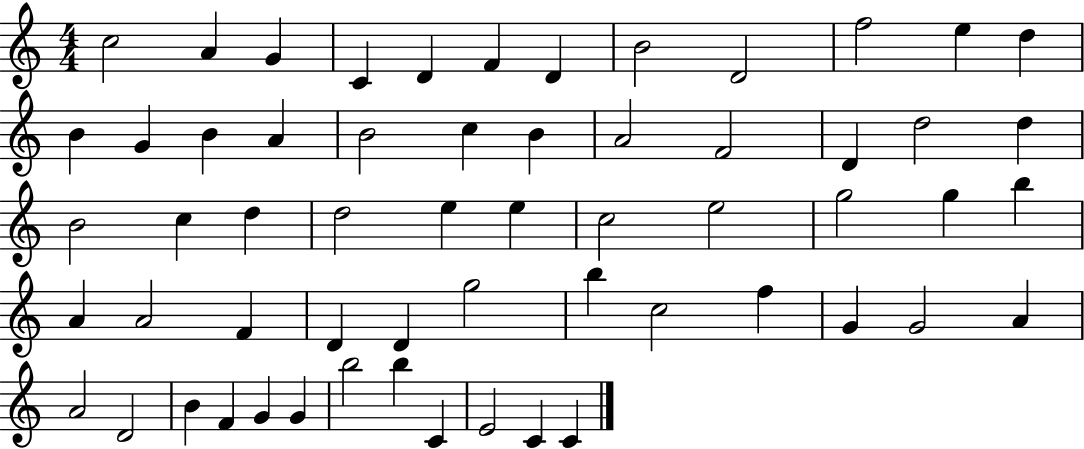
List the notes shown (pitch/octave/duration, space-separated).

C5/h A4/q G4/q C4/q D4/q F4/q D4/q B4/h D4/h F5/h E5/q D5/q B4/q G4/q B4/q A4/q B4/h C5/q B4/q A4/h F4/h D4/q D5/h D5/q B4/h C5/q D5/q D5/h E5/q E5/q C5/h E5/h G5/h G5/q B5/q A4/q A4/h F4/q D4/q D4/q G5/h B5/q C5/h F5/q G4/q G4/h A4/q A4/h D4/h B4/q F4/q G4/q G4/q B5/h B5/q C4/q E4/h C4/q C4/q